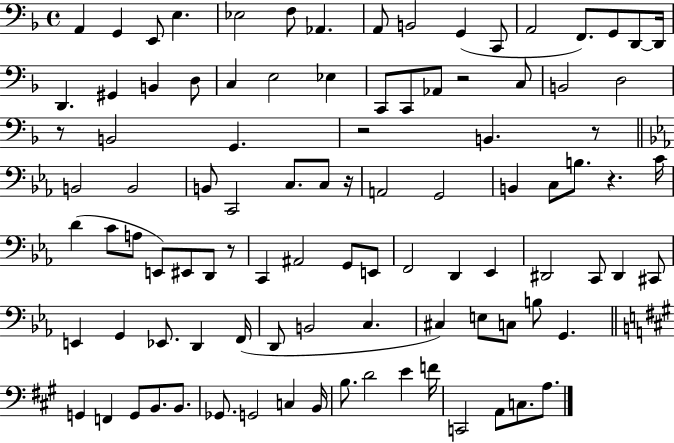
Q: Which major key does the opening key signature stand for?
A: F major